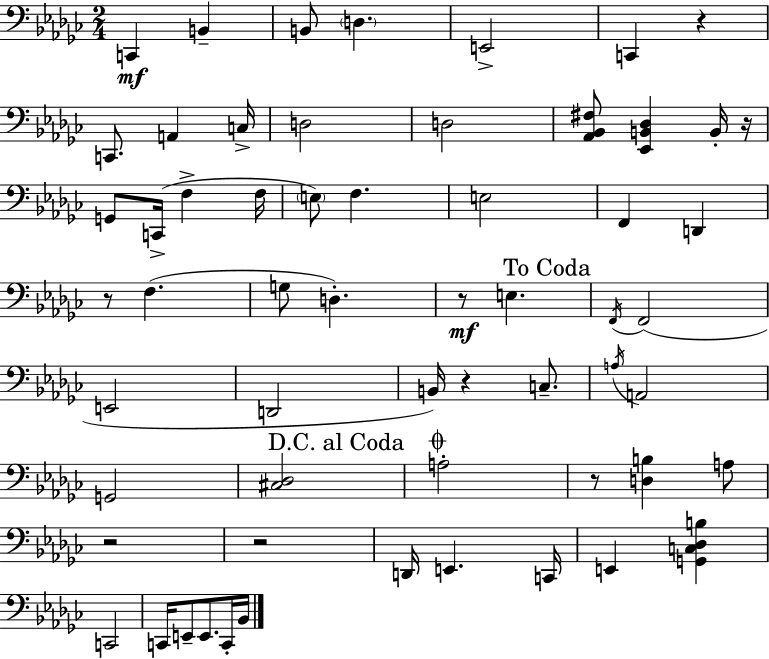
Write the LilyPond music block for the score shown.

{
  \clef bass
  \numericTimeSignature
  \time 2/4
  \key ees \minor
  c,4\mf b,4-- | b,8 \parenthesize d4. | e,2-> | c,4 r4 | \break c,8. a,4 c16-> | d2 | d2 | <aes, bes, fis>8 <ees, b, des>4 b,16-. r16 | \break g,8 c,16->( f4-> f16 | \parenthesize e8) f4. | e2 | f,4 d,4 | \break r8 f4.( | g8 d4.-.) | r8\mf e4. | \once \override Score.RehearsalMark.break-visibility = #begin-of-line-invisible \once \override Score.RehearsalMark.self-alignment-X = #RIGHT \mark "To Coda" \acciaccatura { f,16 }( f,2 | \break e,2 | d,2 | b,16) r4 c8.-- | \acciaccatura { a16 } a,2 | \break g,2 | <cis des>2 | \once \override Score.RehearsalMark.break-visibility = #begin-of-line-invisible \once \override Score.RehearsalMark.self-alignment-X = #RIGHT \mark "D.C. al Coda" <>^\markup { \musicglyph "scripts.coda" } a2-. | r8 <d b>4 a8 | \break r2 | r2 | d,16 e,4. c,16 | e,4 <g, c des b>4 | \break c,2 | c,16 e,8-- e,8. c,16-. bes,16 | \bar "|."
}